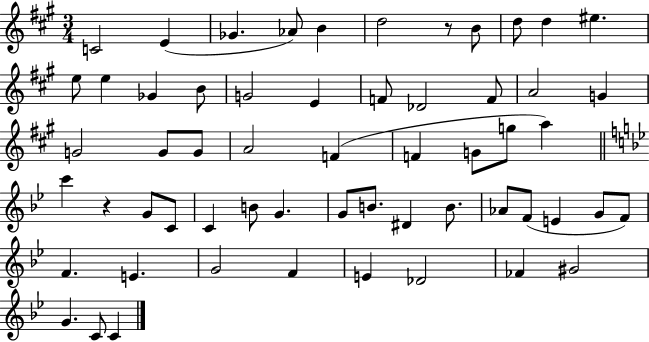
{
  \clef treble
  \numericTimeSignature
  \time 3/4
  \key a \major
  c'2 e'4( | ges'4. aes'8) b'4 | d''2 r8 b'8 | d''8 d''4 eis''4. | \break e''8 e''4 ges'4 b'8 | g'2 e'4 | f'8 des'2 f'8 | a'2 g'4 | \break g'2 g'8 g'8 | a'2 f'4( | f'4 g'8 g''8 a''4) | \bar "||" \break \key bes \major c'''4 r4 g'8 c'8 | c'4 b'8 g'4. | g'8 b'8. dis'4 b'8. | aes'8 f'8( e'4 g'8 f'8) | \break f'4. e'4. | g'2 f'4 | e'4 des'2 | fes'4 gis'2 | \break g'4. c'8 c'4 | \bar "|."
}